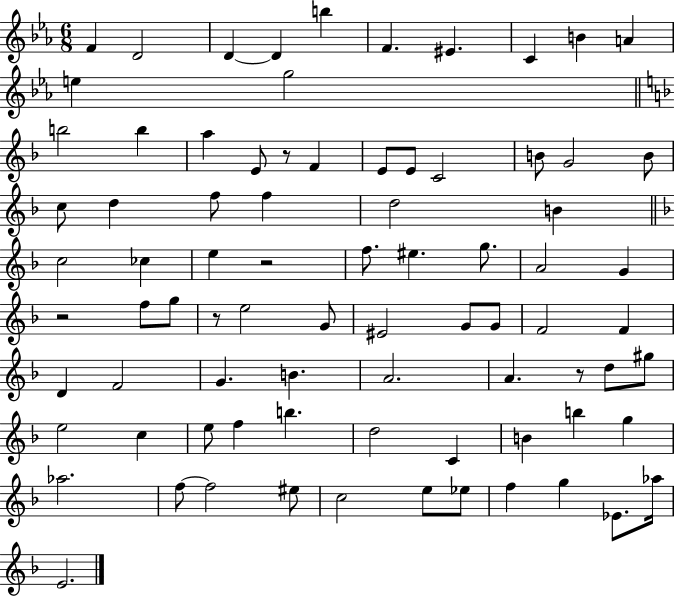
F4/q D4/h D4/q D4/q B5/q F4/q. E#4/q. C4/q B4/q A4/q E5/q G5/h B5/h B5/q A5/q E4/e R/e F4/q E4/e E4/e C4/h B4/e G4/h B4/e C5/e D5/q F5/e F5/q D5/h B4/q C5/h Cb5/q E5/q R/h F5/e. E#5/q. G5/e. A4/h G4/q R/h F5/e G5/e R/e E5/h G4/e E#4/h G4/e G4/e F4/h F4/q D4/q F4/h G4/q. B4/q. A4/h. A4/q. R/e D5/e G#5/e E5/h C5/q E5/e F5/q B5/q. D5/h C4/q B4/q B5/q G5/q Ab5/h. F5/e F5/h E#5/e C5/h E5/e Eb5/e F5/q G5/q Eb4/e. Ab5/s E4/h.